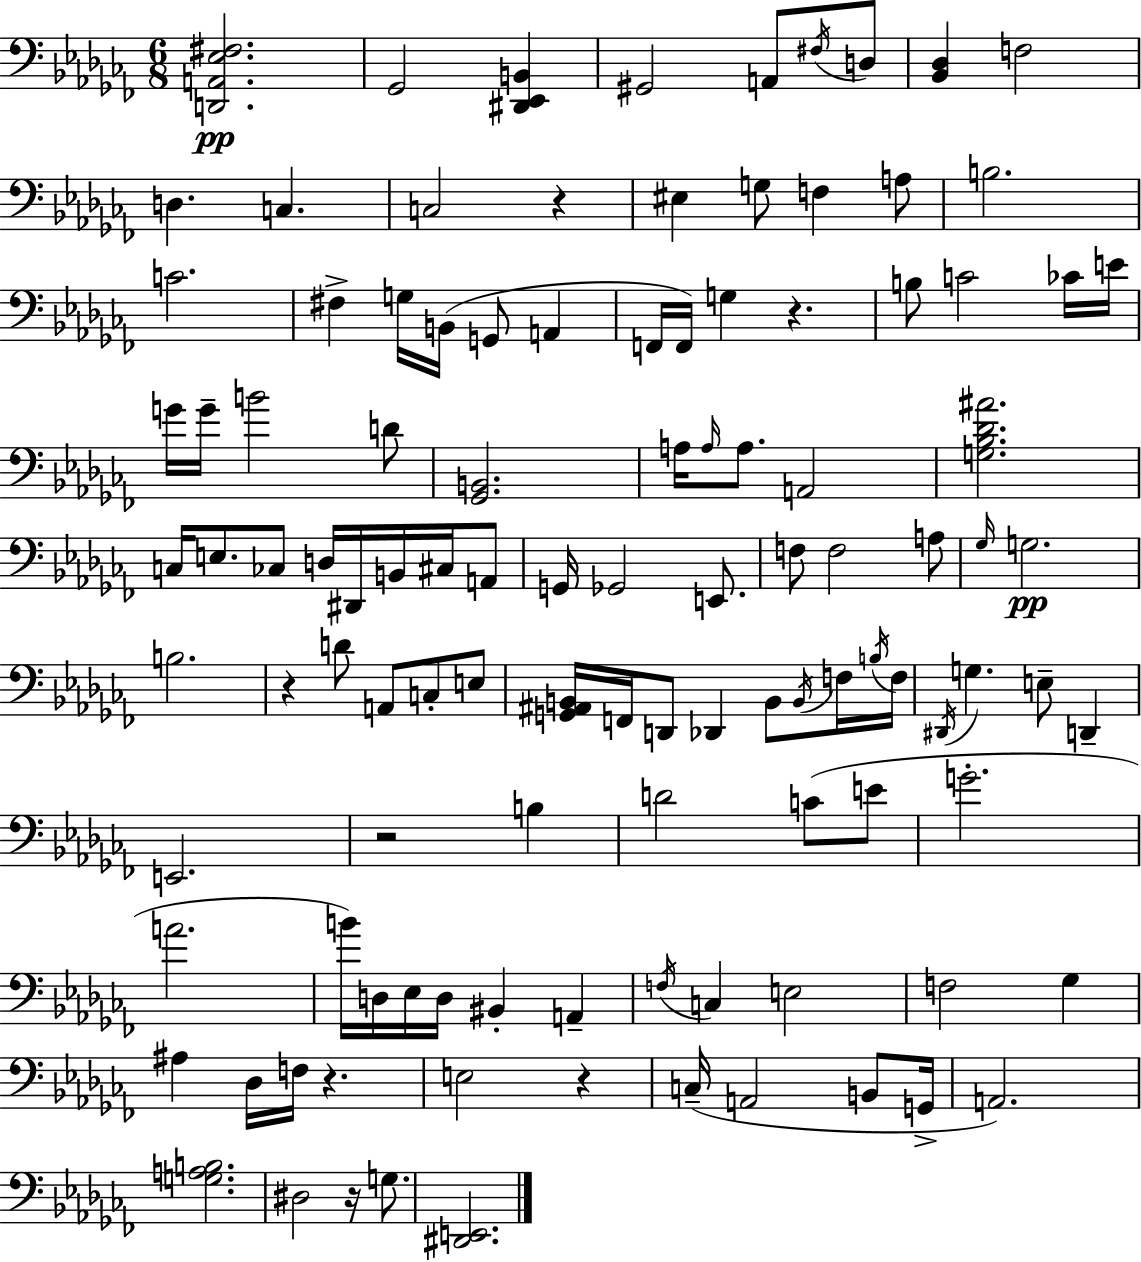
{
  \clef bass
  \numericTimeSignature
  \time 6/8
  \key aes \minor
  <d, a, ees fis>2.\pp | ges,2 <dis, ees, b,>4 | gis,2 a,8 \acciaccatura { fis16 } d8 | <bes, des>4 f2 | \break d4. c4. | c2 r4 | eis4 g8 f4 a8 | b2. | \break c'2. | fis4-> g16 b,16( g,8 a,4 | f,16 f,16) g4 r4. | b8 c'2 ces'16 e'16 | \break g'16 g'16-- b'2 d'8 | <ges, b,>2. | a16 \grace { a16 } a8. a,2 | <g bes des' ais'>2. | \break c16 e8. ces8 d16 dis,16 b,16 cis16 a,8 | g,16 ges,2 e,8. | f8 f2 a8 | \grace { ges16 }\pp g2. | \break b2. | r4 d'8 a,8 c8-. e8 | <g, ais, b,>16 f,16 d,8 des,4 b,8 \acciaccatura { b,16 } f16 \acciaccatura { b16 } f16 | \acciaccatura { dis,16 } g4. e8-- d,4-- | \break e,2. | r2 b4 | d'2 c'8( e'8 | g'2.-. | \break a'2. | b'16) d16 ees16 d16 bis,4-. a,4-- | \acciaccatura { f16 } c4 e2 | f2 ges4 | \break ais4 des16 f16 r4. | e2 r4 | c16--( a,2 b,8 g,16-> | a,2.) | \break <g a b>2. | dis2 r16 g8. | <dis, e,>2. | \bar "|."
}